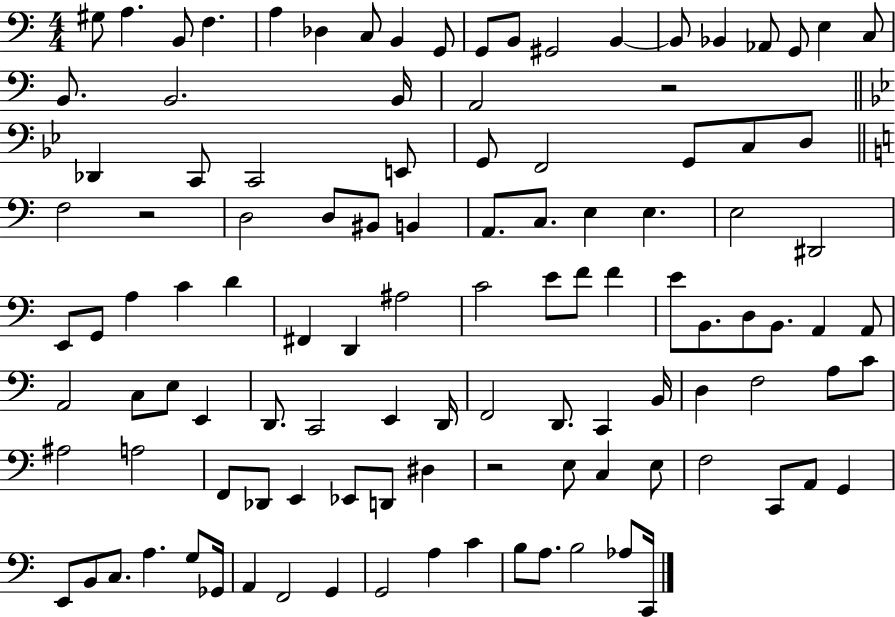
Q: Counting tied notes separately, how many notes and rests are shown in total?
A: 112